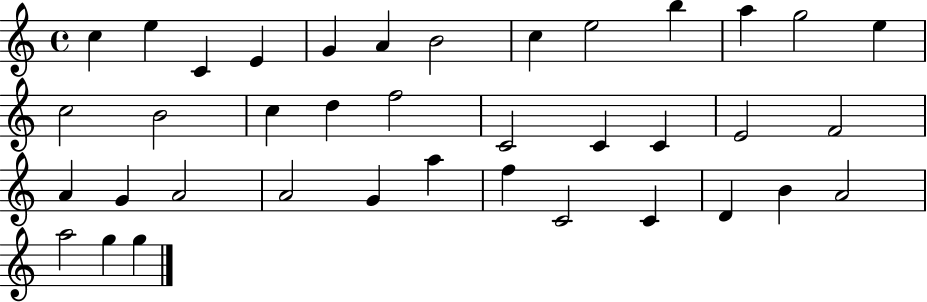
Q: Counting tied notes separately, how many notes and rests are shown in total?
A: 38